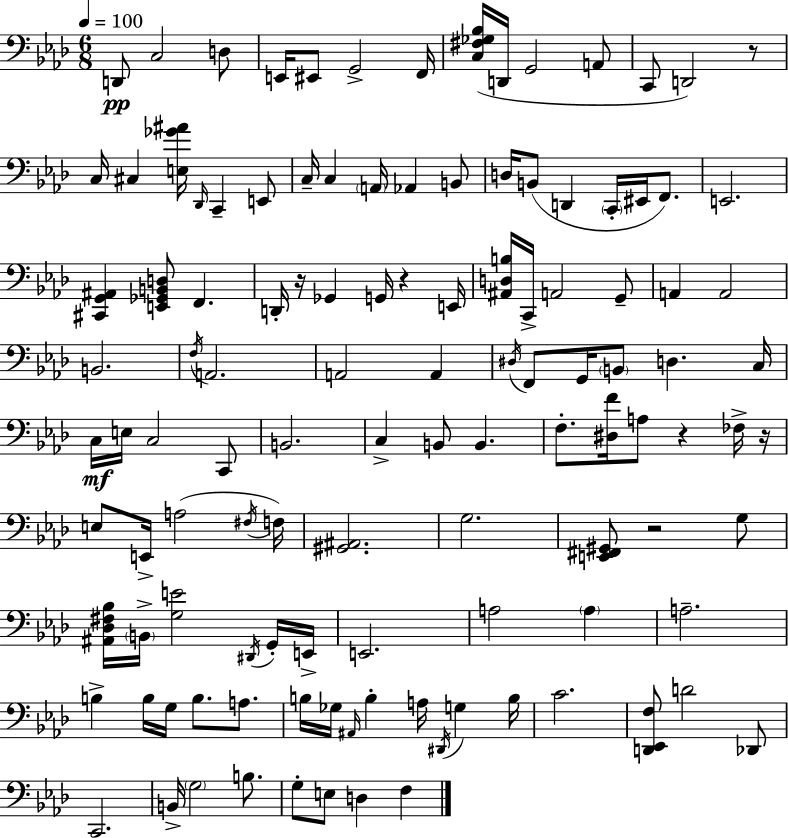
X:1
T:
M:6/8
L:1/8
Q:1/4=100
K:Fm clef=bass
!pp!=D,, C,4 =D, | =E,,/2 ^E,, !accent!G,,4 F,,/2 | ([C,^F,_G,B,]/2 =D,,/2 =G,,4 =A,, | C,, =D,,4) z |
C,/2 ^C,2 [=E,_G^A]/2 {D,,/2} !tenuto!=C,,2 =E,, | !tenuto!C,/2 C,2 =A,,/2 _A,,2 =B,, | =D,/2 (=B,, =D,,2 .C,,/2 ^E,,/2 F,,3/2) | =E,,6 |
[^C,,G,,^A,,]2 [=E,,_G,,=B,,=D,] F,,3 | .=D,,/2 z/2 _G,,2 =G,,/2 z2 =E,,/2 | [^A,,=D,=B,]/2 !accent!C,,/2 =A,,4 !tenuto!G,, | =A,,2 =A,,4 |
=B,,6 | {/F,/2} =A,,6 | =A,,4 =A,,2 | {/^D,/2} F,, G,,/2 =B,, =D,3 C,/2 |
!mf!C,/2 =E,/2 C,4 C,, | =B,,6 | !accent!C,2 =B,, =B,,3 | .F,3/2 [^D,F]/2 =A, z2 !accent!_F,/2 z/2 |
=E, !accent!=E,,/2 (=A,4 {/^F,/2} =F,/2) | [^G,,^A,,]6 | G,6 | [=E,,^F,,^G,,] z4 =G, |
[^A,,D,^F,B,]/2 !accent!=B,,/2 [G,=E]4 {/^D,,/2} .G,,/2 !accent!=E,,/2 | =E,,6 | =A,4 =A,2 | !tenuto!=A,6 |
!accent!=B,2 =B,/2 G,/2 =B,3/2 =A,3/2 | =B,/2 _G,/2 {^A,,/2} .=B,2 =A,/2 {/^D,,/2} =G,2 =B,/2 | C6 | [=D,,E,,F,] =D4 _D,, |
C,,6 | !accent!=B,,/2 G,4 =B,3/2 | .G, =E, =D,2 F,2 |]